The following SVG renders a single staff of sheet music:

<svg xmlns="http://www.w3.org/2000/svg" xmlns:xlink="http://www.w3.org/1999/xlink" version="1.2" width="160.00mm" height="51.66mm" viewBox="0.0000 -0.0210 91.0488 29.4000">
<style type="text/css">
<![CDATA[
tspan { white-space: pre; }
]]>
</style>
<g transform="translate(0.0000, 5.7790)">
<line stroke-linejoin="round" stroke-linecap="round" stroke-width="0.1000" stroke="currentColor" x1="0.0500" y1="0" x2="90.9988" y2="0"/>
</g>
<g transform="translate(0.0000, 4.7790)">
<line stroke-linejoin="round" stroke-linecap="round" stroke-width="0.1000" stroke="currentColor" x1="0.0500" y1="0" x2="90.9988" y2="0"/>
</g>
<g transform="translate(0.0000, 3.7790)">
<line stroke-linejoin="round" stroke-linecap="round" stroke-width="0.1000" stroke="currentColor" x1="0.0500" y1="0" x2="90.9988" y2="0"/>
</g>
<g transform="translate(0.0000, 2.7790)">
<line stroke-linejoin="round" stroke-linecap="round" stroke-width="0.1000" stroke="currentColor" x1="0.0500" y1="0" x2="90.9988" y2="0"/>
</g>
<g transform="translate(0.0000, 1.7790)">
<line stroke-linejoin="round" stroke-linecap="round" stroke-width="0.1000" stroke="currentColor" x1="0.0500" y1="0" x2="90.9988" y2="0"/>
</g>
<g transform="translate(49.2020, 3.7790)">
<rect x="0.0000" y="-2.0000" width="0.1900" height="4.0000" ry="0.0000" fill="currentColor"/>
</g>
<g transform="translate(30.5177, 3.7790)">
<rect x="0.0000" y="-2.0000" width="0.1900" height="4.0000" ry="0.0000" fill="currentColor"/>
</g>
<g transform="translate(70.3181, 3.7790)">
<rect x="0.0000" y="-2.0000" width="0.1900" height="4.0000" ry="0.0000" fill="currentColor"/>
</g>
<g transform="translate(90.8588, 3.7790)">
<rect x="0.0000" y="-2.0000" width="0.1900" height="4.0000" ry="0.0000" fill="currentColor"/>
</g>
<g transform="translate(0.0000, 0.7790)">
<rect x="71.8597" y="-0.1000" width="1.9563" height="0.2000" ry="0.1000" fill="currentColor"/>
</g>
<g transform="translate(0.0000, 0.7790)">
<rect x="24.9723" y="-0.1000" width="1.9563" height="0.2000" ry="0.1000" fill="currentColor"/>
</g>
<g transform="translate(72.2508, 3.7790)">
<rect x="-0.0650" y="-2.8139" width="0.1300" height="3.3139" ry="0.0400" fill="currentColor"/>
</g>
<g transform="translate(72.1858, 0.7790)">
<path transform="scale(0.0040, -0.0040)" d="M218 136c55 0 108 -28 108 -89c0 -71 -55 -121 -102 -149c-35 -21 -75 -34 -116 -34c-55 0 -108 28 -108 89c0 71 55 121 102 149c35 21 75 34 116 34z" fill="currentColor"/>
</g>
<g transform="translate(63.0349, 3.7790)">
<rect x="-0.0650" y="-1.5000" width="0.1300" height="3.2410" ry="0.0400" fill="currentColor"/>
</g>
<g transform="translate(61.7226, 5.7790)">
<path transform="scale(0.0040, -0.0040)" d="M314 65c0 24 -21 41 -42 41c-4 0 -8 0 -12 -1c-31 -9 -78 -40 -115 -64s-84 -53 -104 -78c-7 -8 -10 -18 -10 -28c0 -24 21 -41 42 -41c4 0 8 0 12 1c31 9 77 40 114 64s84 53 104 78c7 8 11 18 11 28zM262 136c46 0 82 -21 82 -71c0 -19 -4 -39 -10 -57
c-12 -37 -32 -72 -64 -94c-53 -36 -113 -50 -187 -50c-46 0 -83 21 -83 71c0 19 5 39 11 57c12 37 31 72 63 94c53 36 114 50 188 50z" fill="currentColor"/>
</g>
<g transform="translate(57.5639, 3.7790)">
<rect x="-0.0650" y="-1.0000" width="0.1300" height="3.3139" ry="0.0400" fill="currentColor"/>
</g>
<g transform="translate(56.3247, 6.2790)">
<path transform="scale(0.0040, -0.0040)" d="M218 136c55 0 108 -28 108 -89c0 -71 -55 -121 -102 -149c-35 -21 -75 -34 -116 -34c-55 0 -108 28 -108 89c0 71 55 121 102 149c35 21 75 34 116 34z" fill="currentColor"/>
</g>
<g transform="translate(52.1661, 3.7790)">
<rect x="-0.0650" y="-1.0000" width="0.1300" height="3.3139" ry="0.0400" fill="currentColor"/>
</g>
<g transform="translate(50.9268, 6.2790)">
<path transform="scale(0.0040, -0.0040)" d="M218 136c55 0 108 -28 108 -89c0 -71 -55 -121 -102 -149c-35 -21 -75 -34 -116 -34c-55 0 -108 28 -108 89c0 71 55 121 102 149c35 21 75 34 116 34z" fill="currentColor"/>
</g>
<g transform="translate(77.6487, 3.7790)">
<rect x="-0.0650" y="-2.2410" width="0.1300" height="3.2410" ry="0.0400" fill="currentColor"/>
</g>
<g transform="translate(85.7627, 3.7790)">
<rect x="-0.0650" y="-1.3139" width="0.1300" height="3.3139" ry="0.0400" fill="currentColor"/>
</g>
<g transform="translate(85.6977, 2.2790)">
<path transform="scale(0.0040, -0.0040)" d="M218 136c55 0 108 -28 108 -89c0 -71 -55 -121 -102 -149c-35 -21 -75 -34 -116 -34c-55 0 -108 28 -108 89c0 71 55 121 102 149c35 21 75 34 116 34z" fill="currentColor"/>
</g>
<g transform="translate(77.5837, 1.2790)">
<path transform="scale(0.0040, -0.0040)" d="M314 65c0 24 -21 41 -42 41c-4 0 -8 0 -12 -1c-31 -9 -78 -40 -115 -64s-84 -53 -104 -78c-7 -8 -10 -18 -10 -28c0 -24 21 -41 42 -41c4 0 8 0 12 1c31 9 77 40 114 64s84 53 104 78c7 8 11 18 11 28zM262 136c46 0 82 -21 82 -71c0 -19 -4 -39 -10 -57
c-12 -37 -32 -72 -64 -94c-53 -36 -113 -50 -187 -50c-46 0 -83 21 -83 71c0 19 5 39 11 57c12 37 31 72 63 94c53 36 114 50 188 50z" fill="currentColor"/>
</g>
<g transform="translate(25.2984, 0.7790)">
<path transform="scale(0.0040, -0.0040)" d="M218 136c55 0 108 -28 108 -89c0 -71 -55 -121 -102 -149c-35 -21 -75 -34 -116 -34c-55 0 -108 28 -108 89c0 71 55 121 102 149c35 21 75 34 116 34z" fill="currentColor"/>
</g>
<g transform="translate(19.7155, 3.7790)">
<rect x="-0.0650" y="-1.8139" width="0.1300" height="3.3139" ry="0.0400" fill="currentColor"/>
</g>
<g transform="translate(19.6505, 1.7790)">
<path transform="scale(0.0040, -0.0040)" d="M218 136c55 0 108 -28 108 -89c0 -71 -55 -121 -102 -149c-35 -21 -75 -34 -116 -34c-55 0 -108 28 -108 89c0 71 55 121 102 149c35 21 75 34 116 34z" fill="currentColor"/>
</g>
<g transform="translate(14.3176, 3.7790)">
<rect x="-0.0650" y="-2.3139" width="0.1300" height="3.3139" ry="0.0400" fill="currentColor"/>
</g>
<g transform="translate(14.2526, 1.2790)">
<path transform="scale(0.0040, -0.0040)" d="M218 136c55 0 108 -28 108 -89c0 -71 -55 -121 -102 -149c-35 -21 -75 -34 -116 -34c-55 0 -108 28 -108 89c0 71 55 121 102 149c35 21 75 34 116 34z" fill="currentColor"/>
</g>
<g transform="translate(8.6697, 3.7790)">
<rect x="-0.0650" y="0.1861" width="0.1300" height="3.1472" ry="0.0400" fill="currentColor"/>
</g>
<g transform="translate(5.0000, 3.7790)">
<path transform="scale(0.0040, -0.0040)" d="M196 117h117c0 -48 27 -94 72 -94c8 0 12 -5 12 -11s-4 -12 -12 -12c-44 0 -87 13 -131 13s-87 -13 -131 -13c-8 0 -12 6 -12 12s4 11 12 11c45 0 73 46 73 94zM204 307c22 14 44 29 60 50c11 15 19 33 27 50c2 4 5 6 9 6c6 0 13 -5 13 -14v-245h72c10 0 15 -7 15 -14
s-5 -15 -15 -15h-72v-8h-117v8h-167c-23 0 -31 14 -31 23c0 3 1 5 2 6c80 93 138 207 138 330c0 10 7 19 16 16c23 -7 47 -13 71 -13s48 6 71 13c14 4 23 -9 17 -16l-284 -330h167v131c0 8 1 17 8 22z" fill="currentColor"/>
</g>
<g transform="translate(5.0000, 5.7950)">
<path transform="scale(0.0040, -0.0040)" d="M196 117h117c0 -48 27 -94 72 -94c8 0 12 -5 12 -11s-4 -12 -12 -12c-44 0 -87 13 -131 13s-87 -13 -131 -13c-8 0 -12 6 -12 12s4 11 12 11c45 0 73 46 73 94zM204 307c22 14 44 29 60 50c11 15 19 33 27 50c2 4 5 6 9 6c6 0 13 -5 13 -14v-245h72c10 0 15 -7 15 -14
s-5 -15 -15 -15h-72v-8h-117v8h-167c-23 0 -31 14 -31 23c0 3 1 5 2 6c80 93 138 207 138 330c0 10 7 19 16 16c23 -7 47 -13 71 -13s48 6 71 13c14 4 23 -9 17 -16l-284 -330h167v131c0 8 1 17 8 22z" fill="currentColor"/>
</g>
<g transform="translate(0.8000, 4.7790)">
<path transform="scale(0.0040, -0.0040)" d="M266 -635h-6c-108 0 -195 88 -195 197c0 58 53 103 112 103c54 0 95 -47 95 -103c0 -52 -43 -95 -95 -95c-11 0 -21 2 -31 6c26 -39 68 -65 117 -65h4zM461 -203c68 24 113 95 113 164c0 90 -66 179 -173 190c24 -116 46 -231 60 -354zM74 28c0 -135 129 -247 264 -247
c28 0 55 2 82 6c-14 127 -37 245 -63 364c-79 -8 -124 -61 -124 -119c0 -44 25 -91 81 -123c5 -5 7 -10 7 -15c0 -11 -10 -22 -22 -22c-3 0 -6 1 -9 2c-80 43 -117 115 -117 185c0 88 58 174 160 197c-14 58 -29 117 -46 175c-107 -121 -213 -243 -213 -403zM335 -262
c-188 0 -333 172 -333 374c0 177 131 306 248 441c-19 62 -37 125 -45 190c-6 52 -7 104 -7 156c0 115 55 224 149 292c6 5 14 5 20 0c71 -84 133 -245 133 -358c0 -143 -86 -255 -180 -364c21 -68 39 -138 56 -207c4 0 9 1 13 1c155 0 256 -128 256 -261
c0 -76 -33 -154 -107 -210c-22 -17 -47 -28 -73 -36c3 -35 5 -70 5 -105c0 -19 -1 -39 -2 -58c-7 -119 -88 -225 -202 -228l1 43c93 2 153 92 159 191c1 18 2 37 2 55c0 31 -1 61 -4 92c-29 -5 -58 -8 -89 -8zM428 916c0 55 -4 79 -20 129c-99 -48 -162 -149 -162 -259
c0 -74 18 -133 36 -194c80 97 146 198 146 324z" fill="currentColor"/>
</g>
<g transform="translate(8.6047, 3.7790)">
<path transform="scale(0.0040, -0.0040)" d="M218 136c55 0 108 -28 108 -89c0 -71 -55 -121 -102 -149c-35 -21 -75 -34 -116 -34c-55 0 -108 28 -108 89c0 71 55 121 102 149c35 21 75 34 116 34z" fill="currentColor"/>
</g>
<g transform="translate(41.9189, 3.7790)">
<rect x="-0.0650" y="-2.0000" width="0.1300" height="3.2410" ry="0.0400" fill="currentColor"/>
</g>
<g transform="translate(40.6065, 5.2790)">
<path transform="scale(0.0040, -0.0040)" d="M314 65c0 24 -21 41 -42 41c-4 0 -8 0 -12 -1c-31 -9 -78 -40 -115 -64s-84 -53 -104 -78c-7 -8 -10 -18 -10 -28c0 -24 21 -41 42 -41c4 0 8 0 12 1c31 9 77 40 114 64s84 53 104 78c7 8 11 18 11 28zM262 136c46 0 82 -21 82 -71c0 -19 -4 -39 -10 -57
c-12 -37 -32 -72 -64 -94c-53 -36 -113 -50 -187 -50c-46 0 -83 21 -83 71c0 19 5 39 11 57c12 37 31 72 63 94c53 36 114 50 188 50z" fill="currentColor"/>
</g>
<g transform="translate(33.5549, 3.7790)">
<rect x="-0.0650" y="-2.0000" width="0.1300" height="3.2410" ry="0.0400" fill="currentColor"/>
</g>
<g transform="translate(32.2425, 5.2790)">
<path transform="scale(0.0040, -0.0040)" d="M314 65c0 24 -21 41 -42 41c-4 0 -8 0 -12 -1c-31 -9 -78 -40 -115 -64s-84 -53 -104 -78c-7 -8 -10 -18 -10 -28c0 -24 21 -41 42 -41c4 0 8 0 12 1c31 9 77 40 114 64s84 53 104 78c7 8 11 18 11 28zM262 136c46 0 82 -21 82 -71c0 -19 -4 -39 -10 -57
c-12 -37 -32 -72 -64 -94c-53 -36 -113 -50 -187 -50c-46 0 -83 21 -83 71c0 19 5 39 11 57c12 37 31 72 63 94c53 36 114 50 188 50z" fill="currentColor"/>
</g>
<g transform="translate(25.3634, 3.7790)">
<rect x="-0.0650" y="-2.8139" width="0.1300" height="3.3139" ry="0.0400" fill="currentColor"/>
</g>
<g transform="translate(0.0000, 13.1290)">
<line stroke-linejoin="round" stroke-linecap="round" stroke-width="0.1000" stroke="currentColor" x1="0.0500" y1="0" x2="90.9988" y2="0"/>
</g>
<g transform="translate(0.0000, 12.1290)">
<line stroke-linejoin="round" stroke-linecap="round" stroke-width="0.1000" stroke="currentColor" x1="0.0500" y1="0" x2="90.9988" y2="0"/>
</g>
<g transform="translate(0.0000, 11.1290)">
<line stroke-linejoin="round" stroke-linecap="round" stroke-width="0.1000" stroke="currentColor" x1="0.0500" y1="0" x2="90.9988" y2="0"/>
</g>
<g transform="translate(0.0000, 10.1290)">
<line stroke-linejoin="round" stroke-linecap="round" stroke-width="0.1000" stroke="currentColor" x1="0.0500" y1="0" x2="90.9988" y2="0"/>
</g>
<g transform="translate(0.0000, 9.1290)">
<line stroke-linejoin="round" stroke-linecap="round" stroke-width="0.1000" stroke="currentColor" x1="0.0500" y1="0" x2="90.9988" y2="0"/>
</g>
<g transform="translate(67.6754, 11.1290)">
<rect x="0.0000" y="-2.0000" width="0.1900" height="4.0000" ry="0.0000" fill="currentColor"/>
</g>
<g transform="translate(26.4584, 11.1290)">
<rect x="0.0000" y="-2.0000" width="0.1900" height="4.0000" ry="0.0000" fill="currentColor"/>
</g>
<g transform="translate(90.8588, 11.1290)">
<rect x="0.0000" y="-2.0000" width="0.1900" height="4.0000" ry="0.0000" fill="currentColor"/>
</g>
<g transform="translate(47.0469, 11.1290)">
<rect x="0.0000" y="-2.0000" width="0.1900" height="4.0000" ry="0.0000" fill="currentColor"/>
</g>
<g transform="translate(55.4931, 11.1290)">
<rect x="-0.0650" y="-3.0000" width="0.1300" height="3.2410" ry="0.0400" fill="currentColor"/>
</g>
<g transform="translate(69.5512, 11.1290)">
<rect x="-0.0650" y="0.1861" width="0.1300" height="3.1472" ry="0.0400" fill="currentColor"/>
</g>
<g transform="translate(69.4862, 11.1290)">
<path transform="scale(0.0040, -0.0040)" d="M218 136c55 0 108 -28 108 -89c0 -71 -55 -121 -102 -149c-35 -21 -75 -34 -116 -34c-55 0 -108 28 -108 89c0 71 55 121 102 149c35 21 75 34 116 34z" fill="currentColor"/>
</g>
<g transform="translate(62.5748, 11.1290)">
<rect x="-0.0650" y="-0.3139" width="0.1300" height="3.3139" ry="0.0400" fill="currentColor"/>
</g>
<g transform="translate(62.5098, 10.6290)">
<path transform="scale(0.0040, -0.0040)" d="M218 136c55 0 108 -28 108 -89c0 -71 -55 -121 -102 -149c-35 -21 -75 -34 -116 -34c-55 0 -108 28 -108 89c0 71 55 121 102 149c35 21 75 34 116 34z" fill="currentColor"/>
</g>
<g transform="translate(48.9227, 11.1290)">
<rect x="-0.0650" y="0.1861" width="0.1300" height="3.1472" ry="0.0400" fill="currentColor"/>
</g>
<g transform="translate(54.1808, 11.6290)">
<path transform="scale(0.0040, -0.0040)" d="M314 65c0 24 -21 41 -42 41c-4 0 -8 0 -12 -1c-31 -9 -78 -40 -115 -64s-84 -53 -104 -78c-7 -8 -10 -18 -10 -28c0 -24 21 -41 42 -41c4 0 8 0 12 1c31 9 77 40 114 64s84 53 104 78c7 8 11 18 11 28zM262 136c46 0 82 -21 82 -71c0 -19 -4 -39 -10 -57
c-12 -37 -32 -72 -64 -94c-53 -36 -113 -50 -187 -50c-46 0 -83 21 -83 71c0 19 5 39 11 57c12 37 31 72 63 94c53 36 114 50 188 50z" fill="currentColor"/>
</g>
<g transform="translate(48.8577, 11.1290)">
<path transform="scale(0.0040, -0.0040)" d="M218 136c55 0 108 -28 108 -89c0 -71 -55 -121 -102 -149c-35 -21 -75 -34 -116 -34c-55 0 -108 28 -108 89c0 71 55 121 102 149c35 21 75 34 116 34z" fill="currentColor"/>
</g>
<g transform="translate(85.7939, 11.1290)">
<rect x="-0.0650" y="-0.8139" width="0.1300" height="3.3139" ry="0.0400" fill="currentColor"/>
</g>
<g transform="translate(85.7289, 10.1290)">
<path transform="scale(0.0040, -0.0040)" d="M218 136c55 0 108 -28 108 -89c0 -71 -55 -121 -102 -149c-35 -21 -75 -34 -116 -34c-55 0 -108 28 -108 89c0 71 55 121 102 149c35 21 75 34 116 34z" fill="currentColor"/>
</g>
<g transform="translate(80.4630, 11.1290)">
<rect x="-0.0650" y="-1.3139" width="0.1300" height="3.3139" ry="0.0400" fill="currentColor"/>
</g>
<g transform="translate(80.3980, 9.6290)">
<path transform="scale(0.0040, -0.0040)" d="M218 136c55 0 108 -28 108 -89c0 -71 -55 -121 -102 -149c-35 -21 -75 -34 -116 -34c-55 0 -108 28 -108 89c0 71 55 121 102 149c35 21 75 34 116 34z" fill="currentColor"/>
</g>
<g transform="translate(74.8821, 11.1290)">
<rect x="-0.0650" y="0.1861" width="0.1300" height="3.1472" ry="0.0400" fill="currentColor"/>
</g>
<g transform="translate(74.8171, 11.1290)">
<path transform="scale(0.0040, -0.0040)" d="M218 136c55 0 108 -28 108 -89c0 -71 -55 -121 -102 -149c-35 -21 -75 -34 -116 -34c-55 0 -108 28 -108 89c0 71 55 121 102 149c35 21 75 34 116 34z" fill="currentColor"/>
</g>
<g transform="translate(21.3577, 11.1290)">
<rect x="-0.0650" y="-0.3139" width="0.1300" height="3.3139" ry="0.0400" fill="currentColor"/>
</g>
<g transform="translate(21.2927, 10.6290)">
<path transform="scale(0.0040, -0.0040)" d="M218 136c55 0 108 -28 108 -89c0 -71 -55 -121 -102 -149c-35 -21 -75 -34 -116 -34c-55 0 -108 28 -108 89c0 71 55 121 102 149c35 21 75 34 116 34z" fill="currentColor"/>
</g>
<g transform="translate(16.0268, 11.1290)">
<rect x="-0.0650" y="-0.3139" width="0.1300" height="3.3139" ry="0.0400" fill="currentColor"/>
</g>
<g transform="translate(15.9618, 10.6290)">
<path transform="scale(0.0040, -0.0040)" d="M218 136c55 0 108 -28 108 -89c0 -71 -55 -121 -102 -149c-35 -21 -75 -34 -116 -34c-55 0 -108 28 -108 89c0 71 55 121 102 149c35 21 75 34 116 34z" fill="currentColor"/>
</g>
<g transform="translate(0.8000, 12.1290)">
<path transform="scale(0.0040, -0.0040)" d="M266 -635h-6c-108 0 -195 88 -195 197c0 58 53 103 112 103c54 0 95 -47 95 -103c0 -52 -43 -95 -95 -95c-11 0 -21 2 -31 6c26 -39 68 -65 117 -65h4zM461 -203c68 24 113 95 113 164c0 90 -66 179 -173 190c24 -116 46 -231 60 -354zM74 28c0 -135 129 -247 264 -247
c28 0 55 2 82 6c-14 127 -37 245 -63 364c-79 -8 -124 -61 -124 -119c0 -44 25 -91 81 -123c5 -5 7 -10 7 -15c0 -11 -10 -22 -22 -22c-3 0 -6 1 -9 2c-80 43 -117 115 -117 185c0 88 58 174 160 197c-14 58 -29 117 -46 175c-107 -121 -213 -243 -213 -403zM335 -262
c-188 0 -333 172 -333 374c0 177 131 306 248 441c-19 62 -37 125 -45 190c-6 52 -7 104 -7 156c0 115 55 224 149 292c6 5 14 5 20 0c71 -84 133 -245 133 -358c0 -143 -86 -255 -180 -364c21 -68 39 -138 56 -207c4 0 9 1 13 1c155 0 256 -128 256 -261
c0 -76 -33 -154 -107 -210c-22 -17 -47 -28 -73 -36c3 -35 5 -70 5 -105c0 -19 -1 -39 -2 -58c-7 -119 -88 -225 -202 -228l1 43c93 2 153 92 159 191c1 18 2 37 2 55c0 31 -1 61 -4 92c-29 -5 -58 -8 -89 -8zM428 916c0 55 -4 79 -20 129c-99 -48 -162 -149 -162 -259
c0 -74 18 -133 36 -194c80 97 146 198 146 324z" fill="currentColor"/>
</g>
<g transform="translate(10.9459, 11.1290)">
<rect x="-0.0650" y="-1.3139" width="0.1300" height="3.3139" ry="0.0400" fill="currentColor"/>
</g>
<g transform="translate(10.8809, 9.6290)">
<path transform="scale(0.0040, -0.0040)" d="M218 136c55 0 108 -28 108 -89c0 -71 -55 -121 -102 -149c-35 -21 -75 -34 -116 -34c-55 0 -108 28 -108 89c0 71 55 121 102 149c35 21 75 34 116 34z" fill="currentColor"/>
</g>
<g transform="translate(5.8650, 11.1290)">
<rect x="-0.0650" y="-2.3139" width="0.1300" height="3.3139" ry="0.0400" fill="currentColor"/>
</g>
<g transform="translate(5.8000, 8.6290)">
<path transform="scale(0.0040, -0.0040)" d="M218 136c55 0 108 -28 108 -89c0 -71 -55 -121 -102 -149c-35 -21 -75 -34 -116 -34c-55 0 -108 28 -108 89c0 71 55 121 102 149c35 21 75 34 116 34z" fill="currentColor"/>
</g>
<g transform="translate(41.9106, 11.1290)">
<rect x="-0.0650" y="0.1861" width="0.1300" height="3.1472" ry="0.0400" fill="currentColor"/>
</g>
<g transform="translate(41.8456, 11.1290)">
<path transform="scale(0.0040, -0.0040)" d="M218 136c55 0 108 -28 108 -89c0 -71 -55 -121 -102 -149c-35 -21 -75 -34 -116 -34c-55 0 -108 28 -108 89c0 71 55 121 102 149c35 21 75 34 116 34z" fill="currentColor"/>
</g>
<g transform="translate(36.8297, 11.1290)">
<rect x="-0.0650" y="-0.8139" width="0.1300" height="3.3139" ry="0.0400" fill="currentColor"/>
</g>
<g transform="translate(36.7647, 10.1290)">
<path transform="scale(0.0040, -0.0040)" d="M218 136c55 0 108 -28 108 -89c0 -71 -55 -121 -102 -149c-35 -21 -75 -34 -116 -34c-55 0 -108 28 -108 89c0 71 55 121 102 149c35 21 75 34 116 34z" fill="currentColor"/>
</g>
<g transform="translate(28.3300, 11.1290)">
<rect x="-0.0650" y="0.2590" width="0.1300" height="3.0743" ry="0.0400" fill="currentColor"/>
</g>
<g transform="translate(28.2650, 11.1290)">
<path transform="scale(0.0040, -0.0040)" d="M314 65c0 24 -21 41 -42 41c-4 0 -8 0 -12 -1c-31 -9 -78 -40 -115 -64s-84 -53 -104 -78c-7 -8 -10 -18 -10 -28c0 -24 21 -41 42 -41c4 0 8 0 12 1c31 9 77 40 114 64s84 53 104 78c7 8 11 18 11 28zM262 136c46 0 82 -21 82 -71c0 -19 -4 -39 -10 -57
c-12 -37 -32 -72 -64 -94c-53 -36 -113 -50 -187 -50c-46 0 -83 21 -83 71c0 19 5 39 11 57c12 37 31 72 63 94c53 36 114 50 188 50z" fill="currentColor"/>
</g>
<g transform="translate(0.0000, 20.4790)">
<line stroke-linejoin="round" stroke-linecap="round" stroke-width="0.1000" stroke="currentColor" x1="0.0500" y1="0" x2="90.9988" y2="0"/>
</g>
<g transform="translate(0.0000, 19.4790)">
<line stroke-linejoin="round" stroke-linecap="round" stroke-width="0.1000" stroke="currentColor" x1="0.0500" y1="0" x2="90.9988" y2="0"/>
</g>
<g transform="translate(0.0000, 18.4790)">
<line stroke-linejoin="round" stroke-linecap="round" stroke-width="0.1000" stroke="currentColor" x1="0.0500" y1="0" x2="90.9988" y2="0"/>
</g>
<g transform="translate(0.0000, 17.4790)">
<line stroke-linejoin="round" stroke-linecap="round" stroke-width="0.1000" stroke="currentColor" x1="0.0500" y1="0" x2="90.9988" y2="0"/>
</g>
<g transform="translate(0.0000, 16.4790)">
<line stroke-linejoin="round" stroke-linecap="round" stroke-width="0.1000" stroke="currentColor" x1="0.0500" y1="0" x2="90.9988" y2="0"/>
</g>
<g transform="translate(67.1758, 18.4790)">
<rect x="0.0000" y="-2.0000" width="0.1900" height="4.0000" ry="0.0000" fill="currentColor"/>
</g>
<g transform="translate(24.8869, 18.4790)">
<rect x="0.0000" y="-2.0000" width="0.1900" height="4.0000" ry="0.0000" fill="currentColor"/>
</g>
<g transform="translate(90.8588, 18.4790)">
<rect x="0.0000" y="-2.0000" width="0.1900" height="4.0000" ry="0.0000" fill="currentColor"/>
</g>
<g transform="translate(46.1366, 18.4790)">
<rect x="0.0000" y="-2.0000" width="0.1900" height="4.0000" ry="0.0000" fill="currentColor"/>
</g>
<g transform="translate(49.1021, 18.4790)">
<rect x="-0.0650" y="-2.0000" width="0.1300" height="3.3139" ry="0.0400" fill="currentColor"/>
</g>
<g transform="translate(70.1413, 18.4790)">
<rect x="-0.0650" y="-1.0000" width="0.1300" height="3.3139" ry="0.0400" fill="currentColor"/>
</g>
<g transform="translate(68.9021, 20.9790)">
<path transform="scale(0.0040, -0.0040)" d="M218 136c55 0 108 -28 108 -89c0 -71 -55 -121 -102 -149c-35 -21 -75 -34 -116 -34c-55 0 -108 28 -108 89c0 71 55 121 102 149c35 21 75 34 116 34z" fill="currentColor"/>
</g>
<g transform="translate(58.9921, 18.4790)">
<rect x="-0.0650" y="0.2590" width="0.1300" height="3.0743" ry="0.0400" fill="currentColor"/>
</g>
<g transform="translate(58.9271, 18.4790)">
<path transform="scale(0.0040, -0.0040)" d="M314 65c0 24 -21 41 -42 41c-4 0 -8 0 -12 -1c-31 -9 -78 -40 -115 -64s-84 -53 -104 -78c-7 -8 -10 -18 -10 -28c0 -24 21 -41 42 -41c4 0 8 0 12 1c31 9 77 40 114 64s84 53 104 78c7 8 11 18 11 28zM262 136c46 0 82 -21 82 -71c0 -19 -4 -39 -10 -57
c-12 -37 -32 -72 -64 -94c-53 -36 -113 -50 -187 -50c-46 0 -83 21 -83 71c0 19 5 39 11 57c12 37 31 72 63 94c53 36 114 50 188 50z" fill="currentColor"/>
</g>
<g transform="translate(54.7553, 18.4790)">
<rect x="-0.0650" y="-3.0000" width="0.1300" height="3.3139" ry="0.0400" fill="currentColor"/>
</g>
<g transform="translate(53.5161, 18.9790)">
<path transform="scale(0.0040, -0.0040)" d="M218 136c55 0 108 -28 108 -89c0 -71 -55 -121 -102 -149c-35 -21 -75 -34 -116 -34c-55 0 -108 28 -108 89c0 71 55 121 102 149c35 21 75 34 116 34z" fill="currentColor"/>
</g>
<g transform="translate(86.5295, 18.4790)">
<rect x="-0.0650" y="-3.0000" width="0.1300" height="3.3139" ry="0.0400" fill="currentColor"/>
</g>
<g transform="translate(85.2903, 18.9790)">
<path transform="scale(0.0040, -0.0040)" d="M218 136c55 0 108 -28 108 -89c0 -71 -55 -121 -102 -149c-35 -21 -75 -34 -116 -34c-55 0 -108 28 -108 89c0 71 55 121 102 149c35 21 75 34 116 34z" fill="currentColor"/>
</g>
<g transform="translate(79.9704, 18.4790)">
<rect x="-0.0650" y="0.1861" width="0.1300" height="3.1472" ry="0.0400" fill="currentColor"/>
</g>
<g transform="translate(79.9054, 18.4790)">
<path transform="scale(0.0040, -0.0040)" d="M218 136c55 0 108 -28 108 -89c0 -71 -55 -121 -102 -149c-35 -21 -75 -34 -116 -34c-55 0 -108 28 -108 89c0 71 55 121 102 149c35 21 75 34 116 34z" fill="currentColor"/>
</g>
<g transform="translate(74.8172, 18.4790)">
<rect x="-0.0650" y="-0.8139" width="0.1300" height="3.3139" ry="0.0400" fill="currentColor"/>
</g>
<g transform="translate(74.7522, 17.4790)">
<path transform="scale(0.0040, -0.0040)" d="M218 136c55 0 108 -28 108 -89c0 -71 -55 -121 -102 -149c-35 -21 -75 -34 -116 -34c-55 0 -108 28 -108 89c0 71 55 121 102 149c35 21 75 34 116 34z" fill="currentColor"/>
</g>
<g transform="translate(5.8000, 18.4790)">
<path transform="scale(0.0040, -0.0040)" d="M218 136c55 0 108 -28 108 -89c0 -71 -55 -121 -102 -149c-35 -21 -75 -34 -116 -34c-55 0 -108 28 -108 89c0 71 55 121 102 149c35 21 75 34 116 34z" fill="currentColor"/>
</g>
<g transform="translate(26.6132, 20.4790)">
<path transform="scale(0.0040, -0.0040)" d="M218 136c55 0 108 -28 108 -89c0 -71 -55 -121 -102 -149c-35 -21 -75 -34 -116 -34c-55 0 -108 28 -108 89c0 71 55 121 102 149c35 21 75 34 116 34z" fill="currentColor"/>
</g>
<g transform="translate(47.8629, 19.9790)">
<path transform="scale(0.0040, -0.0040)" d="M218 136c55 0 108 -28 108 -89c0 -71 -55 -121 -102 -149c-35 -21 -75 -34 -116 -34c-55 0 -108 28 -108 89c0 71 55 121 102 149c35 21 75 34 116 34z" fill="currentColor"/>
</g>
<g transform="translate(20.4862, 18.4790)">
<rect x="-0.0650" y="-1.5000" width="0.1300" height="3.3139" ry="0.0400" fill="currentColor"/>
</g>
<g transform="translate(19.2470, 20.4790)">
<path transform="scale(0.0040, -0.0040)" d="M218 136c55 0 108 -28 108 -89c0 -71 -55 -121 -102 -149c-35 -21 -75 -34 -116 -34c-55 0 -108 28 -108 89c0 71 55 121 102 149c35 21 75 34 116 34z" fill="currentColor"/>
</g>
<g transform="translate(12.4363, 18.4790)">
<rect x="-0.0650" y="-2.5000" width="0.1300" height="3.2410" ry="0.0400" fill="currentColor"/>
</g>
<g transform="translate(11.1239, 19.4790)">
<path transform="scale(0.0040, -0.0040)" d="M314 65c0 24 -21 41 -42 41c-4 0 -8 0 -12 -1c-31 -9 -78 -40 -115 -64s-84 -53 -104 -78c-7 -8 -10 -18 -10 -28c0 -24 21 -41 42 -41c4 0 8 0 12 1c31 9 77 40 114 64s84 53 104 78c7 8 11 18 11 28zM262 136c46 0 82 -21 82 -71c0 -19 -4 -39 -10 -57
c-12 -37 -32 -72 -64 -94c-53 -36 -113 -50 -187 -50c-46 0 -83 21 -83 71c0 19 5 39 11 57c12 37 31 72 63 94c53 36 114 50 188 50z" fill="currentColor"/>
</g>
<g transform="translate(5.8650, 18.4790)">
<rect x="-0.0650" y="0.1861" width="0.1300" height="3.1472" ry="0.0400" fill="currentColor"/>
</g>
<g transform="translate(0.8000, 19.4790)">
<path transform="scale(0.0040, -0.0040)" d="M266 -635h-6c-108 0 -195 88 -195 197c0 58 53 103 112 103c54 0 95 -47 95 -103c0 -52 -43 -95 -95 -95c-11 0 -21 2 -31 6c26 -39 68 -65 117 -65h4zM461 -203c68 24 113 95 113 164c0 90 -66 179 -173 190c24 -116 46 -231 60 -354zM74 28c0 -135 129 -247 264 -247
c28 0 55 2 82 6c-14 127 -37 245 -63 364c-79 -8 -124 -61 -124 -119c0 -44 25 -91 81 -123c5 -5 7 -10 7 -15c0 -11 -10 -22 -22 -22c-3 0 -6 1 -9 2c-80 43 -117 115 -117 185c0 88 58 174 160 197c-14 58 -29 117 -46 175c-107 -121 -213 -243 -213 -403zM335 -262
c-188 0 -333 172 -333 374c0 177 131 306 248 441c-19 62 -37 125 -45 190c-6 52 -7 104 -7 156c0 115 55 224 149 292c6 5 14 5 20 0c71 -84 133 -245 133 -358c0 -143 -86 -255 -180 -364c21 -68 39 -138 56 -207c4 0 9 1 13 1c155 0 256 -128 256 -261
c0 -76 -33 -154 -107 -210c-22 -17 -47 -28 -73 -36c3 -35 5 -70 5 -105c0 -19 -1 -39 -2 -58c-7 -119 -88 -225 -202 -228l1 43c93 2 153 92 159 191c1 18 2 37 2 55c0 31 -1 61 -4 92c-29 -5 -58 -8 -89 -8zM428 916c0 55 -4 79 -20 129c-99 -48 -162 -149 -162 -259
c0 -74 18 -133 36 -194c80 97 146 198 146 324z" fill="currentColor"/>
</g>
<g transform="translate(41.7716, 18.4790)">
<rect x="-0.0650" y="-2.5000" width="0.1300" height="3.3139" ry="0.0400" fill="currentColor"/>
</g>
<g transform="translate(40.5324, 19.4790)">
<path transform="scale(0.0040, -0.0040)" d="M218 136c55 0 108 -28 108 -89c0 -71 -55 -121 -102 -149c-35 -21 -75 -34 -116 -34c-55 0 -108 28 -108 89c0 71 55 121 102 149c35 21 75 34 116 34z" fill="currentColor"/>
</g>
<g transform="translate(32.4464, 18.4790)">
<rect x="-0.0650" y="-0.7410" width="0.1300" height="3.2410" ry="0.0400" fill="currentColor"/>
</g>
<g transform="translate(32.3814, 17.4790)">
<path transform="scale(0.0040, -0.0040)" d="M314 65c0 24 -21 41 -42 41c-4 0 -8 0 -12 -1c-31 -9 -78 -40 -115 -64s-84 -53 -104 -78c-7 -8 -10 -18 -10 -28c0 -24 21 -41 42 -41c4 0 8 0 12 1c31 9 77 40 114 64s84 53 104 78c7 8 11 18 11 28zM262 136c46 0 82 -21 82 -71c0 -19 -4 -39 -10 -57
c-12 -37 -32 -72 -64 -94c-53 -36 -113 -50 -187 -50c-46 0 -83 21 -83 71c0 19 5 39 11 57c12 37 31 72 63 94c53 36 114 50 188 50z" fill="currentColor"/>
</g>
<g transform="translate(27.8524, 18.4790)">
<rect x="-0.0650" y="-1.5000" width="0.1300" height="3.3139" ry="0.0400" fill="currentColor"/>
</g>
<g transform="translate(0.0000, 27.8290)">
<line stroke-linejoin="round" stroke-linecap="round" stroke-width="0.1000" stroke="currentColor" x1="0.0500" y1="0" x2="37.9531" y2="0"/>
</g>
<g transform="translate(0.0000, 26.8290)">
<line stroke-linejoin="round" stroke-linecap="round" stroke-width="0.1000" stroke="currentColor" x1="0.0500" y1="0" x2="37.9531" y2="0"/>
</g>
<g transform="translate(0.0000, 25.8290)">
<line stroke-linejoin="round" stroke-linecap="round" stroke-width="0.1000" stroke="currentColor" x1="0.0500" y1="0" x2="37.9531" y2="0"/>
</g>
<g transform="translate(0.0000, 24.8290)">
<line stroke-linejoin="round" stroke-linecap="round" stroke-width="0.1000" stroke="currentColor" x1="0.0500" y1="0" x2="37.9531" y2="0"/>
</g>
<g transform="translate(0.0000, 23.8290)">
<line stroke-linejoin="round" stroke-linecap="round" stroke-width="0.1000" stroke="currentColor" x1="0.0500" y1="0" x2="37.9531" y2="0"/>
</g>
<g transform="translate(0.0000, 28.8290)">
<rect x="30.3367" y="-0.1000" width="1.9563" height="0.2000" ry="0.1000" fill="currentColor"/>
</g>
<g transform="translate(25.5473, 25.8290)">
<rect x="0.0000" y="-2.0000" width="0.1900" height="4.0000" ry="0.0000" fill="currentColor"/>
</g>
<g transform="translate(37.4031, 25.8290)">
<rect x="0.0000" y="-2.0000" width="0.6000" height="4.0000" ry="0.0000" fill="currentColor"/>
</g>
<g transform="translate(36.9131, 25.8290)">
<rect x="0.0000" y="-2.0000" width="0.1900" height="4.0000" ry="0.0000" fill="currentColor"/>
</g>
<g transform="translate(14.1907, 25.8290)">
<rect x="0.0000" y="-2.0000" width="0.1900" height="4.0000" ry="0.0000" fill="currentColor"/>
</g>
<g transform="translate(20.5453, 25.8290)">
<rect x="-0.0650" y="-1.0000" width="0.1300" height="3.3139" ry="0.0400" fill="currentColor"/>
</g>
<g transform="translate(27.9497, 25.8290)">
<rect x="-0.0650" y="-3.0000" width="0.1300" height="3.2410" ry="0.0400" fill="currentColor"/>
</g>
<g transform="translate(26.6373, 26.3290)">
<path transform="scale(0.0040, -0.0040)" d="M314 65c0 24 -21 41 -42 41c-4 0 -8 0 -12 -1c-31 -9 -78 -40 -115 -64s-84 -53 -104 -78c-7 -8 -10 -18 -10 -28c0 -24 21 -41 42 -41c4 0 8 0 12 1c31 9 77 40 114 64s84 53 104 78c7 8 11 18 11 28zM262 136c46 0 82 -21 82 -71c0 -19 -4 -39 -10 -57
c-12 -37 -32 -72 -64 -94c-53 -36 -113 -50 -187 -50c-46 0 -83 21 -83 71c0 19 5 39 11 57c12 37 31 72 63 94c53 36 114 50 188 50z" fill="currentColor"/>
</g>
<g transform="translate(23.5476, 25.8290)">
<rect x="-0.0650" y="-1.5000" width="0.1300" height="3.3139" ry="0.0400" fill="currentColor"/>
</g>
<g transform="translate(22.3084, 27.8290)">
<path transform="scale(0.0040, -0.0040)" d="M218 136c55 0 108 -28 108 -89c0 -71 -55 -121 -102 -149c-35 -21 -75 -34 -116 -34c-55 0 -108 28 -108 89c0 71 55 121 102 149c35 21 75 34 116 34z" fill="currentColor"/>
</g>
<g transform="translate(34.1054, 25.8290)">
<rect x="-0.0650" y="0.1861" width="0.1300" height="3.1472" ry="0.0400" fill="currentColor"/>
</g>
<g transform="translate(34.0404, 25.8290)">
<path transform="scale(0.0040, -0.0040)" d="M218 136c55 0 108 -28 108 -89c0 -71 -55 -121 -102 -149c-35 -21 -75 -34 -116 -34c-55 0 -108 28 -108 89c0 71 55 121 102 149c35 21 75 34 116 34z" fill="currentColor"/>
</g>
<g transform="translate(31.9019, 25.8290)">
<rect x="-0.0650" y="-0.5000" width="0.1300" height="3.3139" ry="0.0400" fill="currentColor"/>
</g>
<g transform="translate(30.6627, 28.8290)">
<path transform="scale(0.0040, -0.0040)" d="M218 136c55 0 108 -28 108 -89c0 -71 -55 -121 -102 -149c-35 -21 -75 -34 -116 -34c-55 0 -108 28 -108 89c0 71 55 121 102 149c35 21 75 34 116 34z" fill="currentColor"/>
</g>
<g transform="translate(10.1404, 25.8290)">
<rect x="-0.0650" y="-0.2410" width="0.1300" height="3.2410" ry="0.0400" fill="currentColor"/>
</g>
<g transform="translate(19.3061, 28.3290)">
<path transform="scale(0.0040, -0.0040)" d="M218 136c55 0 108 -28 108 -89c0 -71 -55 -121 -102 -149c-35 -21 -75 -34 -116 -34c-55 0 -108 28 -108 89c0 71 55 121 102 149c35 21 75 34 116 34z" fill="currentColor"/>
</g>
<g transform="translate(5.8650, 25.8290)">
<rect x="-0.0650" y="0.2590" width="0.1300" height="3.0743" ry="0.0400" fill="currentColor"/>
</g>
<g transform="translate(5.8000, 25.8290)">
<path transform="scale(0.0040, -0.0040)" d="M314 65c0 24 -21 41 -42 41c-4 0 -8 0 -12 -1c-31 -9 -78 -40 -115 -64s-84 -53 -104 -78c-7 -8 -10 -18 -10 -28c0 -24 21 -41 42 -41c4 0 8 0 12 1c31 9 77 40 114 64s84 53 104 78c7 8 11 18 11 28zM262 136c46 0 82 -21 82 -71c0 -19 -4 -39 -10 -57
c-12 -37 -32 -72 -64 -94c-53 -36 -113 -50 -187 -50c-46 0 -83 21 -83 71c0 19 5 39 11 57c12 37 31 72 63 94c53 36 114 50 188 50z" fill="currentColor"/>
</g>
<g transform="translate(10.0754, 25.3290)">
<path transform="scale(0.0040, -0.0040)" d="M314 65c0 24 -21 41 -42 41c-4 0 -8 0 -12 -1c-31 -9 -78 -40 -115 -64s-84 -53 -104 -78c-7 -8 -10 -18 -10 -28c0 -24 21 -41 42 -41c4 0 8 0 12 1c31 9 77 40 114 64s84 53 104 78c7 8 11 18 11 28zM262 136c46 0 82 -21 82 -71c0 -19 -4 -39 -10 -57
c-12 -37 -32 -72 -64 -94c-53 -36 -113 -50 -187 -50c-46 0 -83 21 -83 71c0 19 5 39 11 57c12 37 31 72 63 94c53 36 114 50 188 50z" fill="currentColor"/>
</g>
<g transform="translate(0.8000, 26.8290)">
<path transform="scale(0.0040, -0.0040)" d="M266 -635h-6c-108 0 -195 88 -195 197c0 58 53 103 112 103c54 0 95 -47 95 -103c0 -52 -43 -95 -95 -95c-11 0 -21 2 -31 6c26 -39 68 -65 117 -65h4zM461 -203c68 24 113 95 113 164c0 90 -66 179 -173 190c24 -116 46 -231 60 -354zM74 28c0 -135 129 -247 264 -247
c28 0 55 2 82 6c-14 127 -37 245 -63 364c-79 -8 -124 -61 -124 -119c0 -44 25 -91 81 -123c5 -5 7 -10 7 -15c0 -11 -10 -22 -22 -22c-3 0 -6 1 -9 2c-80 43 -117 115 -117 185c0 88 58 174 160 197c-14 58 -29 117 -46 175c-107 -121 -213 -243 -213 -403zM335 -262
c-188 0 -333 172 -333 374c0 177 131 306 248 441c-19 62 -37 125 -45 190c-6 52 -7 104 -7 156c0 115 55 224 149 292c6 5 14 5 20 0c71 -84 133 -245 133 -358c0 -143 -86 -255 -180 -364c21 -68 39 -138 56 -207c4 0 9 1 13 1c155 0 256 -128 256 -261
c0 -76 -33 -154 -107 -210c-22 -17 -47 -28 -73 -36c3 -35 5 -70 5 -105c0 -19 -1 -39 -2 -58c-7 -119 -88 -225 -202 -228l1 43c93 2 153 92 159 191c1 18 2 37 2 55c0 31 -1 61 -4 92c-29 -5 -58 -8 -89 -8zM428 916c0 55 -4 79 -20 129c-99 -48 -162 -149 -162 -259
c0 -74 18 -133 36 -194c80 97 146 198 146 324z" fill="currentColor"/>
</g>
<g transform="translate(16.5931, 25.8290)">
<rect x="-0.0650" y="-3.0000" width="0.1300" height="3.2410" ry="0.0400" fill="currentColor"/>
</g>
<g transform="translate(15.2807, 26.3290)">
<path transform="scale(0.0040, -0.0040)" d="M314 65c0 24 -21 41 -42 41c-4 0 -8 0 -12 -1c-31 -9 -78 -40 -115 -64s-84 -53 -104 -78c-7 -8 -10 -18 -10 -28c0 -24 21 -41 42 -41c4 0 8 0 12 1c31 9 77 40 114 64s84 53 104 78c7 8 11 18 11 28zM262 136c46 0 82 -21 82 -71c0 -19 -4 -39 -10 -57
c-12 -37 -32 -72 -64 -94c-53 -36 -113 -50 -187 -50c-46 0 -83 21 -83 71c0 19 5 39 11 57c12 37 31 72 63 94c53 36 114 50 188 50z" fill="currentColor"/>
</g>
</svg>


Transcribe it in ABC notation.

X:1
T:
M:4/4
L:1/8
K:C
B2 g2 f2 a2 | F4 F4 | D2 D2 E4 | a2 g4 e2 |
g2 e2 c2 c2 | B4 d2 B2 | B2 A4 c2 | B2 B2 e2 d2 |
B2 G4 E2 | E2 d4 G2 | F2 A2 B4 | D2 d2 B2 A2 |
B4 c4 | A4 D2 E2 | A4 C2 B2 |]